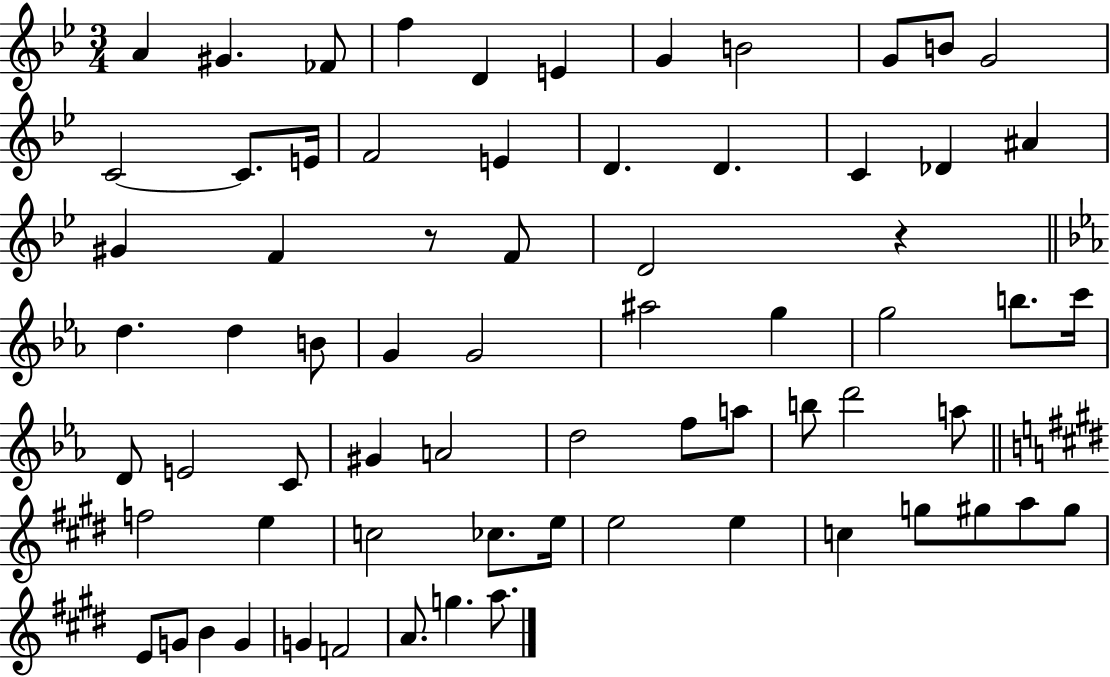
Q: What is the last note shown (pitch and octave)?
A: A5